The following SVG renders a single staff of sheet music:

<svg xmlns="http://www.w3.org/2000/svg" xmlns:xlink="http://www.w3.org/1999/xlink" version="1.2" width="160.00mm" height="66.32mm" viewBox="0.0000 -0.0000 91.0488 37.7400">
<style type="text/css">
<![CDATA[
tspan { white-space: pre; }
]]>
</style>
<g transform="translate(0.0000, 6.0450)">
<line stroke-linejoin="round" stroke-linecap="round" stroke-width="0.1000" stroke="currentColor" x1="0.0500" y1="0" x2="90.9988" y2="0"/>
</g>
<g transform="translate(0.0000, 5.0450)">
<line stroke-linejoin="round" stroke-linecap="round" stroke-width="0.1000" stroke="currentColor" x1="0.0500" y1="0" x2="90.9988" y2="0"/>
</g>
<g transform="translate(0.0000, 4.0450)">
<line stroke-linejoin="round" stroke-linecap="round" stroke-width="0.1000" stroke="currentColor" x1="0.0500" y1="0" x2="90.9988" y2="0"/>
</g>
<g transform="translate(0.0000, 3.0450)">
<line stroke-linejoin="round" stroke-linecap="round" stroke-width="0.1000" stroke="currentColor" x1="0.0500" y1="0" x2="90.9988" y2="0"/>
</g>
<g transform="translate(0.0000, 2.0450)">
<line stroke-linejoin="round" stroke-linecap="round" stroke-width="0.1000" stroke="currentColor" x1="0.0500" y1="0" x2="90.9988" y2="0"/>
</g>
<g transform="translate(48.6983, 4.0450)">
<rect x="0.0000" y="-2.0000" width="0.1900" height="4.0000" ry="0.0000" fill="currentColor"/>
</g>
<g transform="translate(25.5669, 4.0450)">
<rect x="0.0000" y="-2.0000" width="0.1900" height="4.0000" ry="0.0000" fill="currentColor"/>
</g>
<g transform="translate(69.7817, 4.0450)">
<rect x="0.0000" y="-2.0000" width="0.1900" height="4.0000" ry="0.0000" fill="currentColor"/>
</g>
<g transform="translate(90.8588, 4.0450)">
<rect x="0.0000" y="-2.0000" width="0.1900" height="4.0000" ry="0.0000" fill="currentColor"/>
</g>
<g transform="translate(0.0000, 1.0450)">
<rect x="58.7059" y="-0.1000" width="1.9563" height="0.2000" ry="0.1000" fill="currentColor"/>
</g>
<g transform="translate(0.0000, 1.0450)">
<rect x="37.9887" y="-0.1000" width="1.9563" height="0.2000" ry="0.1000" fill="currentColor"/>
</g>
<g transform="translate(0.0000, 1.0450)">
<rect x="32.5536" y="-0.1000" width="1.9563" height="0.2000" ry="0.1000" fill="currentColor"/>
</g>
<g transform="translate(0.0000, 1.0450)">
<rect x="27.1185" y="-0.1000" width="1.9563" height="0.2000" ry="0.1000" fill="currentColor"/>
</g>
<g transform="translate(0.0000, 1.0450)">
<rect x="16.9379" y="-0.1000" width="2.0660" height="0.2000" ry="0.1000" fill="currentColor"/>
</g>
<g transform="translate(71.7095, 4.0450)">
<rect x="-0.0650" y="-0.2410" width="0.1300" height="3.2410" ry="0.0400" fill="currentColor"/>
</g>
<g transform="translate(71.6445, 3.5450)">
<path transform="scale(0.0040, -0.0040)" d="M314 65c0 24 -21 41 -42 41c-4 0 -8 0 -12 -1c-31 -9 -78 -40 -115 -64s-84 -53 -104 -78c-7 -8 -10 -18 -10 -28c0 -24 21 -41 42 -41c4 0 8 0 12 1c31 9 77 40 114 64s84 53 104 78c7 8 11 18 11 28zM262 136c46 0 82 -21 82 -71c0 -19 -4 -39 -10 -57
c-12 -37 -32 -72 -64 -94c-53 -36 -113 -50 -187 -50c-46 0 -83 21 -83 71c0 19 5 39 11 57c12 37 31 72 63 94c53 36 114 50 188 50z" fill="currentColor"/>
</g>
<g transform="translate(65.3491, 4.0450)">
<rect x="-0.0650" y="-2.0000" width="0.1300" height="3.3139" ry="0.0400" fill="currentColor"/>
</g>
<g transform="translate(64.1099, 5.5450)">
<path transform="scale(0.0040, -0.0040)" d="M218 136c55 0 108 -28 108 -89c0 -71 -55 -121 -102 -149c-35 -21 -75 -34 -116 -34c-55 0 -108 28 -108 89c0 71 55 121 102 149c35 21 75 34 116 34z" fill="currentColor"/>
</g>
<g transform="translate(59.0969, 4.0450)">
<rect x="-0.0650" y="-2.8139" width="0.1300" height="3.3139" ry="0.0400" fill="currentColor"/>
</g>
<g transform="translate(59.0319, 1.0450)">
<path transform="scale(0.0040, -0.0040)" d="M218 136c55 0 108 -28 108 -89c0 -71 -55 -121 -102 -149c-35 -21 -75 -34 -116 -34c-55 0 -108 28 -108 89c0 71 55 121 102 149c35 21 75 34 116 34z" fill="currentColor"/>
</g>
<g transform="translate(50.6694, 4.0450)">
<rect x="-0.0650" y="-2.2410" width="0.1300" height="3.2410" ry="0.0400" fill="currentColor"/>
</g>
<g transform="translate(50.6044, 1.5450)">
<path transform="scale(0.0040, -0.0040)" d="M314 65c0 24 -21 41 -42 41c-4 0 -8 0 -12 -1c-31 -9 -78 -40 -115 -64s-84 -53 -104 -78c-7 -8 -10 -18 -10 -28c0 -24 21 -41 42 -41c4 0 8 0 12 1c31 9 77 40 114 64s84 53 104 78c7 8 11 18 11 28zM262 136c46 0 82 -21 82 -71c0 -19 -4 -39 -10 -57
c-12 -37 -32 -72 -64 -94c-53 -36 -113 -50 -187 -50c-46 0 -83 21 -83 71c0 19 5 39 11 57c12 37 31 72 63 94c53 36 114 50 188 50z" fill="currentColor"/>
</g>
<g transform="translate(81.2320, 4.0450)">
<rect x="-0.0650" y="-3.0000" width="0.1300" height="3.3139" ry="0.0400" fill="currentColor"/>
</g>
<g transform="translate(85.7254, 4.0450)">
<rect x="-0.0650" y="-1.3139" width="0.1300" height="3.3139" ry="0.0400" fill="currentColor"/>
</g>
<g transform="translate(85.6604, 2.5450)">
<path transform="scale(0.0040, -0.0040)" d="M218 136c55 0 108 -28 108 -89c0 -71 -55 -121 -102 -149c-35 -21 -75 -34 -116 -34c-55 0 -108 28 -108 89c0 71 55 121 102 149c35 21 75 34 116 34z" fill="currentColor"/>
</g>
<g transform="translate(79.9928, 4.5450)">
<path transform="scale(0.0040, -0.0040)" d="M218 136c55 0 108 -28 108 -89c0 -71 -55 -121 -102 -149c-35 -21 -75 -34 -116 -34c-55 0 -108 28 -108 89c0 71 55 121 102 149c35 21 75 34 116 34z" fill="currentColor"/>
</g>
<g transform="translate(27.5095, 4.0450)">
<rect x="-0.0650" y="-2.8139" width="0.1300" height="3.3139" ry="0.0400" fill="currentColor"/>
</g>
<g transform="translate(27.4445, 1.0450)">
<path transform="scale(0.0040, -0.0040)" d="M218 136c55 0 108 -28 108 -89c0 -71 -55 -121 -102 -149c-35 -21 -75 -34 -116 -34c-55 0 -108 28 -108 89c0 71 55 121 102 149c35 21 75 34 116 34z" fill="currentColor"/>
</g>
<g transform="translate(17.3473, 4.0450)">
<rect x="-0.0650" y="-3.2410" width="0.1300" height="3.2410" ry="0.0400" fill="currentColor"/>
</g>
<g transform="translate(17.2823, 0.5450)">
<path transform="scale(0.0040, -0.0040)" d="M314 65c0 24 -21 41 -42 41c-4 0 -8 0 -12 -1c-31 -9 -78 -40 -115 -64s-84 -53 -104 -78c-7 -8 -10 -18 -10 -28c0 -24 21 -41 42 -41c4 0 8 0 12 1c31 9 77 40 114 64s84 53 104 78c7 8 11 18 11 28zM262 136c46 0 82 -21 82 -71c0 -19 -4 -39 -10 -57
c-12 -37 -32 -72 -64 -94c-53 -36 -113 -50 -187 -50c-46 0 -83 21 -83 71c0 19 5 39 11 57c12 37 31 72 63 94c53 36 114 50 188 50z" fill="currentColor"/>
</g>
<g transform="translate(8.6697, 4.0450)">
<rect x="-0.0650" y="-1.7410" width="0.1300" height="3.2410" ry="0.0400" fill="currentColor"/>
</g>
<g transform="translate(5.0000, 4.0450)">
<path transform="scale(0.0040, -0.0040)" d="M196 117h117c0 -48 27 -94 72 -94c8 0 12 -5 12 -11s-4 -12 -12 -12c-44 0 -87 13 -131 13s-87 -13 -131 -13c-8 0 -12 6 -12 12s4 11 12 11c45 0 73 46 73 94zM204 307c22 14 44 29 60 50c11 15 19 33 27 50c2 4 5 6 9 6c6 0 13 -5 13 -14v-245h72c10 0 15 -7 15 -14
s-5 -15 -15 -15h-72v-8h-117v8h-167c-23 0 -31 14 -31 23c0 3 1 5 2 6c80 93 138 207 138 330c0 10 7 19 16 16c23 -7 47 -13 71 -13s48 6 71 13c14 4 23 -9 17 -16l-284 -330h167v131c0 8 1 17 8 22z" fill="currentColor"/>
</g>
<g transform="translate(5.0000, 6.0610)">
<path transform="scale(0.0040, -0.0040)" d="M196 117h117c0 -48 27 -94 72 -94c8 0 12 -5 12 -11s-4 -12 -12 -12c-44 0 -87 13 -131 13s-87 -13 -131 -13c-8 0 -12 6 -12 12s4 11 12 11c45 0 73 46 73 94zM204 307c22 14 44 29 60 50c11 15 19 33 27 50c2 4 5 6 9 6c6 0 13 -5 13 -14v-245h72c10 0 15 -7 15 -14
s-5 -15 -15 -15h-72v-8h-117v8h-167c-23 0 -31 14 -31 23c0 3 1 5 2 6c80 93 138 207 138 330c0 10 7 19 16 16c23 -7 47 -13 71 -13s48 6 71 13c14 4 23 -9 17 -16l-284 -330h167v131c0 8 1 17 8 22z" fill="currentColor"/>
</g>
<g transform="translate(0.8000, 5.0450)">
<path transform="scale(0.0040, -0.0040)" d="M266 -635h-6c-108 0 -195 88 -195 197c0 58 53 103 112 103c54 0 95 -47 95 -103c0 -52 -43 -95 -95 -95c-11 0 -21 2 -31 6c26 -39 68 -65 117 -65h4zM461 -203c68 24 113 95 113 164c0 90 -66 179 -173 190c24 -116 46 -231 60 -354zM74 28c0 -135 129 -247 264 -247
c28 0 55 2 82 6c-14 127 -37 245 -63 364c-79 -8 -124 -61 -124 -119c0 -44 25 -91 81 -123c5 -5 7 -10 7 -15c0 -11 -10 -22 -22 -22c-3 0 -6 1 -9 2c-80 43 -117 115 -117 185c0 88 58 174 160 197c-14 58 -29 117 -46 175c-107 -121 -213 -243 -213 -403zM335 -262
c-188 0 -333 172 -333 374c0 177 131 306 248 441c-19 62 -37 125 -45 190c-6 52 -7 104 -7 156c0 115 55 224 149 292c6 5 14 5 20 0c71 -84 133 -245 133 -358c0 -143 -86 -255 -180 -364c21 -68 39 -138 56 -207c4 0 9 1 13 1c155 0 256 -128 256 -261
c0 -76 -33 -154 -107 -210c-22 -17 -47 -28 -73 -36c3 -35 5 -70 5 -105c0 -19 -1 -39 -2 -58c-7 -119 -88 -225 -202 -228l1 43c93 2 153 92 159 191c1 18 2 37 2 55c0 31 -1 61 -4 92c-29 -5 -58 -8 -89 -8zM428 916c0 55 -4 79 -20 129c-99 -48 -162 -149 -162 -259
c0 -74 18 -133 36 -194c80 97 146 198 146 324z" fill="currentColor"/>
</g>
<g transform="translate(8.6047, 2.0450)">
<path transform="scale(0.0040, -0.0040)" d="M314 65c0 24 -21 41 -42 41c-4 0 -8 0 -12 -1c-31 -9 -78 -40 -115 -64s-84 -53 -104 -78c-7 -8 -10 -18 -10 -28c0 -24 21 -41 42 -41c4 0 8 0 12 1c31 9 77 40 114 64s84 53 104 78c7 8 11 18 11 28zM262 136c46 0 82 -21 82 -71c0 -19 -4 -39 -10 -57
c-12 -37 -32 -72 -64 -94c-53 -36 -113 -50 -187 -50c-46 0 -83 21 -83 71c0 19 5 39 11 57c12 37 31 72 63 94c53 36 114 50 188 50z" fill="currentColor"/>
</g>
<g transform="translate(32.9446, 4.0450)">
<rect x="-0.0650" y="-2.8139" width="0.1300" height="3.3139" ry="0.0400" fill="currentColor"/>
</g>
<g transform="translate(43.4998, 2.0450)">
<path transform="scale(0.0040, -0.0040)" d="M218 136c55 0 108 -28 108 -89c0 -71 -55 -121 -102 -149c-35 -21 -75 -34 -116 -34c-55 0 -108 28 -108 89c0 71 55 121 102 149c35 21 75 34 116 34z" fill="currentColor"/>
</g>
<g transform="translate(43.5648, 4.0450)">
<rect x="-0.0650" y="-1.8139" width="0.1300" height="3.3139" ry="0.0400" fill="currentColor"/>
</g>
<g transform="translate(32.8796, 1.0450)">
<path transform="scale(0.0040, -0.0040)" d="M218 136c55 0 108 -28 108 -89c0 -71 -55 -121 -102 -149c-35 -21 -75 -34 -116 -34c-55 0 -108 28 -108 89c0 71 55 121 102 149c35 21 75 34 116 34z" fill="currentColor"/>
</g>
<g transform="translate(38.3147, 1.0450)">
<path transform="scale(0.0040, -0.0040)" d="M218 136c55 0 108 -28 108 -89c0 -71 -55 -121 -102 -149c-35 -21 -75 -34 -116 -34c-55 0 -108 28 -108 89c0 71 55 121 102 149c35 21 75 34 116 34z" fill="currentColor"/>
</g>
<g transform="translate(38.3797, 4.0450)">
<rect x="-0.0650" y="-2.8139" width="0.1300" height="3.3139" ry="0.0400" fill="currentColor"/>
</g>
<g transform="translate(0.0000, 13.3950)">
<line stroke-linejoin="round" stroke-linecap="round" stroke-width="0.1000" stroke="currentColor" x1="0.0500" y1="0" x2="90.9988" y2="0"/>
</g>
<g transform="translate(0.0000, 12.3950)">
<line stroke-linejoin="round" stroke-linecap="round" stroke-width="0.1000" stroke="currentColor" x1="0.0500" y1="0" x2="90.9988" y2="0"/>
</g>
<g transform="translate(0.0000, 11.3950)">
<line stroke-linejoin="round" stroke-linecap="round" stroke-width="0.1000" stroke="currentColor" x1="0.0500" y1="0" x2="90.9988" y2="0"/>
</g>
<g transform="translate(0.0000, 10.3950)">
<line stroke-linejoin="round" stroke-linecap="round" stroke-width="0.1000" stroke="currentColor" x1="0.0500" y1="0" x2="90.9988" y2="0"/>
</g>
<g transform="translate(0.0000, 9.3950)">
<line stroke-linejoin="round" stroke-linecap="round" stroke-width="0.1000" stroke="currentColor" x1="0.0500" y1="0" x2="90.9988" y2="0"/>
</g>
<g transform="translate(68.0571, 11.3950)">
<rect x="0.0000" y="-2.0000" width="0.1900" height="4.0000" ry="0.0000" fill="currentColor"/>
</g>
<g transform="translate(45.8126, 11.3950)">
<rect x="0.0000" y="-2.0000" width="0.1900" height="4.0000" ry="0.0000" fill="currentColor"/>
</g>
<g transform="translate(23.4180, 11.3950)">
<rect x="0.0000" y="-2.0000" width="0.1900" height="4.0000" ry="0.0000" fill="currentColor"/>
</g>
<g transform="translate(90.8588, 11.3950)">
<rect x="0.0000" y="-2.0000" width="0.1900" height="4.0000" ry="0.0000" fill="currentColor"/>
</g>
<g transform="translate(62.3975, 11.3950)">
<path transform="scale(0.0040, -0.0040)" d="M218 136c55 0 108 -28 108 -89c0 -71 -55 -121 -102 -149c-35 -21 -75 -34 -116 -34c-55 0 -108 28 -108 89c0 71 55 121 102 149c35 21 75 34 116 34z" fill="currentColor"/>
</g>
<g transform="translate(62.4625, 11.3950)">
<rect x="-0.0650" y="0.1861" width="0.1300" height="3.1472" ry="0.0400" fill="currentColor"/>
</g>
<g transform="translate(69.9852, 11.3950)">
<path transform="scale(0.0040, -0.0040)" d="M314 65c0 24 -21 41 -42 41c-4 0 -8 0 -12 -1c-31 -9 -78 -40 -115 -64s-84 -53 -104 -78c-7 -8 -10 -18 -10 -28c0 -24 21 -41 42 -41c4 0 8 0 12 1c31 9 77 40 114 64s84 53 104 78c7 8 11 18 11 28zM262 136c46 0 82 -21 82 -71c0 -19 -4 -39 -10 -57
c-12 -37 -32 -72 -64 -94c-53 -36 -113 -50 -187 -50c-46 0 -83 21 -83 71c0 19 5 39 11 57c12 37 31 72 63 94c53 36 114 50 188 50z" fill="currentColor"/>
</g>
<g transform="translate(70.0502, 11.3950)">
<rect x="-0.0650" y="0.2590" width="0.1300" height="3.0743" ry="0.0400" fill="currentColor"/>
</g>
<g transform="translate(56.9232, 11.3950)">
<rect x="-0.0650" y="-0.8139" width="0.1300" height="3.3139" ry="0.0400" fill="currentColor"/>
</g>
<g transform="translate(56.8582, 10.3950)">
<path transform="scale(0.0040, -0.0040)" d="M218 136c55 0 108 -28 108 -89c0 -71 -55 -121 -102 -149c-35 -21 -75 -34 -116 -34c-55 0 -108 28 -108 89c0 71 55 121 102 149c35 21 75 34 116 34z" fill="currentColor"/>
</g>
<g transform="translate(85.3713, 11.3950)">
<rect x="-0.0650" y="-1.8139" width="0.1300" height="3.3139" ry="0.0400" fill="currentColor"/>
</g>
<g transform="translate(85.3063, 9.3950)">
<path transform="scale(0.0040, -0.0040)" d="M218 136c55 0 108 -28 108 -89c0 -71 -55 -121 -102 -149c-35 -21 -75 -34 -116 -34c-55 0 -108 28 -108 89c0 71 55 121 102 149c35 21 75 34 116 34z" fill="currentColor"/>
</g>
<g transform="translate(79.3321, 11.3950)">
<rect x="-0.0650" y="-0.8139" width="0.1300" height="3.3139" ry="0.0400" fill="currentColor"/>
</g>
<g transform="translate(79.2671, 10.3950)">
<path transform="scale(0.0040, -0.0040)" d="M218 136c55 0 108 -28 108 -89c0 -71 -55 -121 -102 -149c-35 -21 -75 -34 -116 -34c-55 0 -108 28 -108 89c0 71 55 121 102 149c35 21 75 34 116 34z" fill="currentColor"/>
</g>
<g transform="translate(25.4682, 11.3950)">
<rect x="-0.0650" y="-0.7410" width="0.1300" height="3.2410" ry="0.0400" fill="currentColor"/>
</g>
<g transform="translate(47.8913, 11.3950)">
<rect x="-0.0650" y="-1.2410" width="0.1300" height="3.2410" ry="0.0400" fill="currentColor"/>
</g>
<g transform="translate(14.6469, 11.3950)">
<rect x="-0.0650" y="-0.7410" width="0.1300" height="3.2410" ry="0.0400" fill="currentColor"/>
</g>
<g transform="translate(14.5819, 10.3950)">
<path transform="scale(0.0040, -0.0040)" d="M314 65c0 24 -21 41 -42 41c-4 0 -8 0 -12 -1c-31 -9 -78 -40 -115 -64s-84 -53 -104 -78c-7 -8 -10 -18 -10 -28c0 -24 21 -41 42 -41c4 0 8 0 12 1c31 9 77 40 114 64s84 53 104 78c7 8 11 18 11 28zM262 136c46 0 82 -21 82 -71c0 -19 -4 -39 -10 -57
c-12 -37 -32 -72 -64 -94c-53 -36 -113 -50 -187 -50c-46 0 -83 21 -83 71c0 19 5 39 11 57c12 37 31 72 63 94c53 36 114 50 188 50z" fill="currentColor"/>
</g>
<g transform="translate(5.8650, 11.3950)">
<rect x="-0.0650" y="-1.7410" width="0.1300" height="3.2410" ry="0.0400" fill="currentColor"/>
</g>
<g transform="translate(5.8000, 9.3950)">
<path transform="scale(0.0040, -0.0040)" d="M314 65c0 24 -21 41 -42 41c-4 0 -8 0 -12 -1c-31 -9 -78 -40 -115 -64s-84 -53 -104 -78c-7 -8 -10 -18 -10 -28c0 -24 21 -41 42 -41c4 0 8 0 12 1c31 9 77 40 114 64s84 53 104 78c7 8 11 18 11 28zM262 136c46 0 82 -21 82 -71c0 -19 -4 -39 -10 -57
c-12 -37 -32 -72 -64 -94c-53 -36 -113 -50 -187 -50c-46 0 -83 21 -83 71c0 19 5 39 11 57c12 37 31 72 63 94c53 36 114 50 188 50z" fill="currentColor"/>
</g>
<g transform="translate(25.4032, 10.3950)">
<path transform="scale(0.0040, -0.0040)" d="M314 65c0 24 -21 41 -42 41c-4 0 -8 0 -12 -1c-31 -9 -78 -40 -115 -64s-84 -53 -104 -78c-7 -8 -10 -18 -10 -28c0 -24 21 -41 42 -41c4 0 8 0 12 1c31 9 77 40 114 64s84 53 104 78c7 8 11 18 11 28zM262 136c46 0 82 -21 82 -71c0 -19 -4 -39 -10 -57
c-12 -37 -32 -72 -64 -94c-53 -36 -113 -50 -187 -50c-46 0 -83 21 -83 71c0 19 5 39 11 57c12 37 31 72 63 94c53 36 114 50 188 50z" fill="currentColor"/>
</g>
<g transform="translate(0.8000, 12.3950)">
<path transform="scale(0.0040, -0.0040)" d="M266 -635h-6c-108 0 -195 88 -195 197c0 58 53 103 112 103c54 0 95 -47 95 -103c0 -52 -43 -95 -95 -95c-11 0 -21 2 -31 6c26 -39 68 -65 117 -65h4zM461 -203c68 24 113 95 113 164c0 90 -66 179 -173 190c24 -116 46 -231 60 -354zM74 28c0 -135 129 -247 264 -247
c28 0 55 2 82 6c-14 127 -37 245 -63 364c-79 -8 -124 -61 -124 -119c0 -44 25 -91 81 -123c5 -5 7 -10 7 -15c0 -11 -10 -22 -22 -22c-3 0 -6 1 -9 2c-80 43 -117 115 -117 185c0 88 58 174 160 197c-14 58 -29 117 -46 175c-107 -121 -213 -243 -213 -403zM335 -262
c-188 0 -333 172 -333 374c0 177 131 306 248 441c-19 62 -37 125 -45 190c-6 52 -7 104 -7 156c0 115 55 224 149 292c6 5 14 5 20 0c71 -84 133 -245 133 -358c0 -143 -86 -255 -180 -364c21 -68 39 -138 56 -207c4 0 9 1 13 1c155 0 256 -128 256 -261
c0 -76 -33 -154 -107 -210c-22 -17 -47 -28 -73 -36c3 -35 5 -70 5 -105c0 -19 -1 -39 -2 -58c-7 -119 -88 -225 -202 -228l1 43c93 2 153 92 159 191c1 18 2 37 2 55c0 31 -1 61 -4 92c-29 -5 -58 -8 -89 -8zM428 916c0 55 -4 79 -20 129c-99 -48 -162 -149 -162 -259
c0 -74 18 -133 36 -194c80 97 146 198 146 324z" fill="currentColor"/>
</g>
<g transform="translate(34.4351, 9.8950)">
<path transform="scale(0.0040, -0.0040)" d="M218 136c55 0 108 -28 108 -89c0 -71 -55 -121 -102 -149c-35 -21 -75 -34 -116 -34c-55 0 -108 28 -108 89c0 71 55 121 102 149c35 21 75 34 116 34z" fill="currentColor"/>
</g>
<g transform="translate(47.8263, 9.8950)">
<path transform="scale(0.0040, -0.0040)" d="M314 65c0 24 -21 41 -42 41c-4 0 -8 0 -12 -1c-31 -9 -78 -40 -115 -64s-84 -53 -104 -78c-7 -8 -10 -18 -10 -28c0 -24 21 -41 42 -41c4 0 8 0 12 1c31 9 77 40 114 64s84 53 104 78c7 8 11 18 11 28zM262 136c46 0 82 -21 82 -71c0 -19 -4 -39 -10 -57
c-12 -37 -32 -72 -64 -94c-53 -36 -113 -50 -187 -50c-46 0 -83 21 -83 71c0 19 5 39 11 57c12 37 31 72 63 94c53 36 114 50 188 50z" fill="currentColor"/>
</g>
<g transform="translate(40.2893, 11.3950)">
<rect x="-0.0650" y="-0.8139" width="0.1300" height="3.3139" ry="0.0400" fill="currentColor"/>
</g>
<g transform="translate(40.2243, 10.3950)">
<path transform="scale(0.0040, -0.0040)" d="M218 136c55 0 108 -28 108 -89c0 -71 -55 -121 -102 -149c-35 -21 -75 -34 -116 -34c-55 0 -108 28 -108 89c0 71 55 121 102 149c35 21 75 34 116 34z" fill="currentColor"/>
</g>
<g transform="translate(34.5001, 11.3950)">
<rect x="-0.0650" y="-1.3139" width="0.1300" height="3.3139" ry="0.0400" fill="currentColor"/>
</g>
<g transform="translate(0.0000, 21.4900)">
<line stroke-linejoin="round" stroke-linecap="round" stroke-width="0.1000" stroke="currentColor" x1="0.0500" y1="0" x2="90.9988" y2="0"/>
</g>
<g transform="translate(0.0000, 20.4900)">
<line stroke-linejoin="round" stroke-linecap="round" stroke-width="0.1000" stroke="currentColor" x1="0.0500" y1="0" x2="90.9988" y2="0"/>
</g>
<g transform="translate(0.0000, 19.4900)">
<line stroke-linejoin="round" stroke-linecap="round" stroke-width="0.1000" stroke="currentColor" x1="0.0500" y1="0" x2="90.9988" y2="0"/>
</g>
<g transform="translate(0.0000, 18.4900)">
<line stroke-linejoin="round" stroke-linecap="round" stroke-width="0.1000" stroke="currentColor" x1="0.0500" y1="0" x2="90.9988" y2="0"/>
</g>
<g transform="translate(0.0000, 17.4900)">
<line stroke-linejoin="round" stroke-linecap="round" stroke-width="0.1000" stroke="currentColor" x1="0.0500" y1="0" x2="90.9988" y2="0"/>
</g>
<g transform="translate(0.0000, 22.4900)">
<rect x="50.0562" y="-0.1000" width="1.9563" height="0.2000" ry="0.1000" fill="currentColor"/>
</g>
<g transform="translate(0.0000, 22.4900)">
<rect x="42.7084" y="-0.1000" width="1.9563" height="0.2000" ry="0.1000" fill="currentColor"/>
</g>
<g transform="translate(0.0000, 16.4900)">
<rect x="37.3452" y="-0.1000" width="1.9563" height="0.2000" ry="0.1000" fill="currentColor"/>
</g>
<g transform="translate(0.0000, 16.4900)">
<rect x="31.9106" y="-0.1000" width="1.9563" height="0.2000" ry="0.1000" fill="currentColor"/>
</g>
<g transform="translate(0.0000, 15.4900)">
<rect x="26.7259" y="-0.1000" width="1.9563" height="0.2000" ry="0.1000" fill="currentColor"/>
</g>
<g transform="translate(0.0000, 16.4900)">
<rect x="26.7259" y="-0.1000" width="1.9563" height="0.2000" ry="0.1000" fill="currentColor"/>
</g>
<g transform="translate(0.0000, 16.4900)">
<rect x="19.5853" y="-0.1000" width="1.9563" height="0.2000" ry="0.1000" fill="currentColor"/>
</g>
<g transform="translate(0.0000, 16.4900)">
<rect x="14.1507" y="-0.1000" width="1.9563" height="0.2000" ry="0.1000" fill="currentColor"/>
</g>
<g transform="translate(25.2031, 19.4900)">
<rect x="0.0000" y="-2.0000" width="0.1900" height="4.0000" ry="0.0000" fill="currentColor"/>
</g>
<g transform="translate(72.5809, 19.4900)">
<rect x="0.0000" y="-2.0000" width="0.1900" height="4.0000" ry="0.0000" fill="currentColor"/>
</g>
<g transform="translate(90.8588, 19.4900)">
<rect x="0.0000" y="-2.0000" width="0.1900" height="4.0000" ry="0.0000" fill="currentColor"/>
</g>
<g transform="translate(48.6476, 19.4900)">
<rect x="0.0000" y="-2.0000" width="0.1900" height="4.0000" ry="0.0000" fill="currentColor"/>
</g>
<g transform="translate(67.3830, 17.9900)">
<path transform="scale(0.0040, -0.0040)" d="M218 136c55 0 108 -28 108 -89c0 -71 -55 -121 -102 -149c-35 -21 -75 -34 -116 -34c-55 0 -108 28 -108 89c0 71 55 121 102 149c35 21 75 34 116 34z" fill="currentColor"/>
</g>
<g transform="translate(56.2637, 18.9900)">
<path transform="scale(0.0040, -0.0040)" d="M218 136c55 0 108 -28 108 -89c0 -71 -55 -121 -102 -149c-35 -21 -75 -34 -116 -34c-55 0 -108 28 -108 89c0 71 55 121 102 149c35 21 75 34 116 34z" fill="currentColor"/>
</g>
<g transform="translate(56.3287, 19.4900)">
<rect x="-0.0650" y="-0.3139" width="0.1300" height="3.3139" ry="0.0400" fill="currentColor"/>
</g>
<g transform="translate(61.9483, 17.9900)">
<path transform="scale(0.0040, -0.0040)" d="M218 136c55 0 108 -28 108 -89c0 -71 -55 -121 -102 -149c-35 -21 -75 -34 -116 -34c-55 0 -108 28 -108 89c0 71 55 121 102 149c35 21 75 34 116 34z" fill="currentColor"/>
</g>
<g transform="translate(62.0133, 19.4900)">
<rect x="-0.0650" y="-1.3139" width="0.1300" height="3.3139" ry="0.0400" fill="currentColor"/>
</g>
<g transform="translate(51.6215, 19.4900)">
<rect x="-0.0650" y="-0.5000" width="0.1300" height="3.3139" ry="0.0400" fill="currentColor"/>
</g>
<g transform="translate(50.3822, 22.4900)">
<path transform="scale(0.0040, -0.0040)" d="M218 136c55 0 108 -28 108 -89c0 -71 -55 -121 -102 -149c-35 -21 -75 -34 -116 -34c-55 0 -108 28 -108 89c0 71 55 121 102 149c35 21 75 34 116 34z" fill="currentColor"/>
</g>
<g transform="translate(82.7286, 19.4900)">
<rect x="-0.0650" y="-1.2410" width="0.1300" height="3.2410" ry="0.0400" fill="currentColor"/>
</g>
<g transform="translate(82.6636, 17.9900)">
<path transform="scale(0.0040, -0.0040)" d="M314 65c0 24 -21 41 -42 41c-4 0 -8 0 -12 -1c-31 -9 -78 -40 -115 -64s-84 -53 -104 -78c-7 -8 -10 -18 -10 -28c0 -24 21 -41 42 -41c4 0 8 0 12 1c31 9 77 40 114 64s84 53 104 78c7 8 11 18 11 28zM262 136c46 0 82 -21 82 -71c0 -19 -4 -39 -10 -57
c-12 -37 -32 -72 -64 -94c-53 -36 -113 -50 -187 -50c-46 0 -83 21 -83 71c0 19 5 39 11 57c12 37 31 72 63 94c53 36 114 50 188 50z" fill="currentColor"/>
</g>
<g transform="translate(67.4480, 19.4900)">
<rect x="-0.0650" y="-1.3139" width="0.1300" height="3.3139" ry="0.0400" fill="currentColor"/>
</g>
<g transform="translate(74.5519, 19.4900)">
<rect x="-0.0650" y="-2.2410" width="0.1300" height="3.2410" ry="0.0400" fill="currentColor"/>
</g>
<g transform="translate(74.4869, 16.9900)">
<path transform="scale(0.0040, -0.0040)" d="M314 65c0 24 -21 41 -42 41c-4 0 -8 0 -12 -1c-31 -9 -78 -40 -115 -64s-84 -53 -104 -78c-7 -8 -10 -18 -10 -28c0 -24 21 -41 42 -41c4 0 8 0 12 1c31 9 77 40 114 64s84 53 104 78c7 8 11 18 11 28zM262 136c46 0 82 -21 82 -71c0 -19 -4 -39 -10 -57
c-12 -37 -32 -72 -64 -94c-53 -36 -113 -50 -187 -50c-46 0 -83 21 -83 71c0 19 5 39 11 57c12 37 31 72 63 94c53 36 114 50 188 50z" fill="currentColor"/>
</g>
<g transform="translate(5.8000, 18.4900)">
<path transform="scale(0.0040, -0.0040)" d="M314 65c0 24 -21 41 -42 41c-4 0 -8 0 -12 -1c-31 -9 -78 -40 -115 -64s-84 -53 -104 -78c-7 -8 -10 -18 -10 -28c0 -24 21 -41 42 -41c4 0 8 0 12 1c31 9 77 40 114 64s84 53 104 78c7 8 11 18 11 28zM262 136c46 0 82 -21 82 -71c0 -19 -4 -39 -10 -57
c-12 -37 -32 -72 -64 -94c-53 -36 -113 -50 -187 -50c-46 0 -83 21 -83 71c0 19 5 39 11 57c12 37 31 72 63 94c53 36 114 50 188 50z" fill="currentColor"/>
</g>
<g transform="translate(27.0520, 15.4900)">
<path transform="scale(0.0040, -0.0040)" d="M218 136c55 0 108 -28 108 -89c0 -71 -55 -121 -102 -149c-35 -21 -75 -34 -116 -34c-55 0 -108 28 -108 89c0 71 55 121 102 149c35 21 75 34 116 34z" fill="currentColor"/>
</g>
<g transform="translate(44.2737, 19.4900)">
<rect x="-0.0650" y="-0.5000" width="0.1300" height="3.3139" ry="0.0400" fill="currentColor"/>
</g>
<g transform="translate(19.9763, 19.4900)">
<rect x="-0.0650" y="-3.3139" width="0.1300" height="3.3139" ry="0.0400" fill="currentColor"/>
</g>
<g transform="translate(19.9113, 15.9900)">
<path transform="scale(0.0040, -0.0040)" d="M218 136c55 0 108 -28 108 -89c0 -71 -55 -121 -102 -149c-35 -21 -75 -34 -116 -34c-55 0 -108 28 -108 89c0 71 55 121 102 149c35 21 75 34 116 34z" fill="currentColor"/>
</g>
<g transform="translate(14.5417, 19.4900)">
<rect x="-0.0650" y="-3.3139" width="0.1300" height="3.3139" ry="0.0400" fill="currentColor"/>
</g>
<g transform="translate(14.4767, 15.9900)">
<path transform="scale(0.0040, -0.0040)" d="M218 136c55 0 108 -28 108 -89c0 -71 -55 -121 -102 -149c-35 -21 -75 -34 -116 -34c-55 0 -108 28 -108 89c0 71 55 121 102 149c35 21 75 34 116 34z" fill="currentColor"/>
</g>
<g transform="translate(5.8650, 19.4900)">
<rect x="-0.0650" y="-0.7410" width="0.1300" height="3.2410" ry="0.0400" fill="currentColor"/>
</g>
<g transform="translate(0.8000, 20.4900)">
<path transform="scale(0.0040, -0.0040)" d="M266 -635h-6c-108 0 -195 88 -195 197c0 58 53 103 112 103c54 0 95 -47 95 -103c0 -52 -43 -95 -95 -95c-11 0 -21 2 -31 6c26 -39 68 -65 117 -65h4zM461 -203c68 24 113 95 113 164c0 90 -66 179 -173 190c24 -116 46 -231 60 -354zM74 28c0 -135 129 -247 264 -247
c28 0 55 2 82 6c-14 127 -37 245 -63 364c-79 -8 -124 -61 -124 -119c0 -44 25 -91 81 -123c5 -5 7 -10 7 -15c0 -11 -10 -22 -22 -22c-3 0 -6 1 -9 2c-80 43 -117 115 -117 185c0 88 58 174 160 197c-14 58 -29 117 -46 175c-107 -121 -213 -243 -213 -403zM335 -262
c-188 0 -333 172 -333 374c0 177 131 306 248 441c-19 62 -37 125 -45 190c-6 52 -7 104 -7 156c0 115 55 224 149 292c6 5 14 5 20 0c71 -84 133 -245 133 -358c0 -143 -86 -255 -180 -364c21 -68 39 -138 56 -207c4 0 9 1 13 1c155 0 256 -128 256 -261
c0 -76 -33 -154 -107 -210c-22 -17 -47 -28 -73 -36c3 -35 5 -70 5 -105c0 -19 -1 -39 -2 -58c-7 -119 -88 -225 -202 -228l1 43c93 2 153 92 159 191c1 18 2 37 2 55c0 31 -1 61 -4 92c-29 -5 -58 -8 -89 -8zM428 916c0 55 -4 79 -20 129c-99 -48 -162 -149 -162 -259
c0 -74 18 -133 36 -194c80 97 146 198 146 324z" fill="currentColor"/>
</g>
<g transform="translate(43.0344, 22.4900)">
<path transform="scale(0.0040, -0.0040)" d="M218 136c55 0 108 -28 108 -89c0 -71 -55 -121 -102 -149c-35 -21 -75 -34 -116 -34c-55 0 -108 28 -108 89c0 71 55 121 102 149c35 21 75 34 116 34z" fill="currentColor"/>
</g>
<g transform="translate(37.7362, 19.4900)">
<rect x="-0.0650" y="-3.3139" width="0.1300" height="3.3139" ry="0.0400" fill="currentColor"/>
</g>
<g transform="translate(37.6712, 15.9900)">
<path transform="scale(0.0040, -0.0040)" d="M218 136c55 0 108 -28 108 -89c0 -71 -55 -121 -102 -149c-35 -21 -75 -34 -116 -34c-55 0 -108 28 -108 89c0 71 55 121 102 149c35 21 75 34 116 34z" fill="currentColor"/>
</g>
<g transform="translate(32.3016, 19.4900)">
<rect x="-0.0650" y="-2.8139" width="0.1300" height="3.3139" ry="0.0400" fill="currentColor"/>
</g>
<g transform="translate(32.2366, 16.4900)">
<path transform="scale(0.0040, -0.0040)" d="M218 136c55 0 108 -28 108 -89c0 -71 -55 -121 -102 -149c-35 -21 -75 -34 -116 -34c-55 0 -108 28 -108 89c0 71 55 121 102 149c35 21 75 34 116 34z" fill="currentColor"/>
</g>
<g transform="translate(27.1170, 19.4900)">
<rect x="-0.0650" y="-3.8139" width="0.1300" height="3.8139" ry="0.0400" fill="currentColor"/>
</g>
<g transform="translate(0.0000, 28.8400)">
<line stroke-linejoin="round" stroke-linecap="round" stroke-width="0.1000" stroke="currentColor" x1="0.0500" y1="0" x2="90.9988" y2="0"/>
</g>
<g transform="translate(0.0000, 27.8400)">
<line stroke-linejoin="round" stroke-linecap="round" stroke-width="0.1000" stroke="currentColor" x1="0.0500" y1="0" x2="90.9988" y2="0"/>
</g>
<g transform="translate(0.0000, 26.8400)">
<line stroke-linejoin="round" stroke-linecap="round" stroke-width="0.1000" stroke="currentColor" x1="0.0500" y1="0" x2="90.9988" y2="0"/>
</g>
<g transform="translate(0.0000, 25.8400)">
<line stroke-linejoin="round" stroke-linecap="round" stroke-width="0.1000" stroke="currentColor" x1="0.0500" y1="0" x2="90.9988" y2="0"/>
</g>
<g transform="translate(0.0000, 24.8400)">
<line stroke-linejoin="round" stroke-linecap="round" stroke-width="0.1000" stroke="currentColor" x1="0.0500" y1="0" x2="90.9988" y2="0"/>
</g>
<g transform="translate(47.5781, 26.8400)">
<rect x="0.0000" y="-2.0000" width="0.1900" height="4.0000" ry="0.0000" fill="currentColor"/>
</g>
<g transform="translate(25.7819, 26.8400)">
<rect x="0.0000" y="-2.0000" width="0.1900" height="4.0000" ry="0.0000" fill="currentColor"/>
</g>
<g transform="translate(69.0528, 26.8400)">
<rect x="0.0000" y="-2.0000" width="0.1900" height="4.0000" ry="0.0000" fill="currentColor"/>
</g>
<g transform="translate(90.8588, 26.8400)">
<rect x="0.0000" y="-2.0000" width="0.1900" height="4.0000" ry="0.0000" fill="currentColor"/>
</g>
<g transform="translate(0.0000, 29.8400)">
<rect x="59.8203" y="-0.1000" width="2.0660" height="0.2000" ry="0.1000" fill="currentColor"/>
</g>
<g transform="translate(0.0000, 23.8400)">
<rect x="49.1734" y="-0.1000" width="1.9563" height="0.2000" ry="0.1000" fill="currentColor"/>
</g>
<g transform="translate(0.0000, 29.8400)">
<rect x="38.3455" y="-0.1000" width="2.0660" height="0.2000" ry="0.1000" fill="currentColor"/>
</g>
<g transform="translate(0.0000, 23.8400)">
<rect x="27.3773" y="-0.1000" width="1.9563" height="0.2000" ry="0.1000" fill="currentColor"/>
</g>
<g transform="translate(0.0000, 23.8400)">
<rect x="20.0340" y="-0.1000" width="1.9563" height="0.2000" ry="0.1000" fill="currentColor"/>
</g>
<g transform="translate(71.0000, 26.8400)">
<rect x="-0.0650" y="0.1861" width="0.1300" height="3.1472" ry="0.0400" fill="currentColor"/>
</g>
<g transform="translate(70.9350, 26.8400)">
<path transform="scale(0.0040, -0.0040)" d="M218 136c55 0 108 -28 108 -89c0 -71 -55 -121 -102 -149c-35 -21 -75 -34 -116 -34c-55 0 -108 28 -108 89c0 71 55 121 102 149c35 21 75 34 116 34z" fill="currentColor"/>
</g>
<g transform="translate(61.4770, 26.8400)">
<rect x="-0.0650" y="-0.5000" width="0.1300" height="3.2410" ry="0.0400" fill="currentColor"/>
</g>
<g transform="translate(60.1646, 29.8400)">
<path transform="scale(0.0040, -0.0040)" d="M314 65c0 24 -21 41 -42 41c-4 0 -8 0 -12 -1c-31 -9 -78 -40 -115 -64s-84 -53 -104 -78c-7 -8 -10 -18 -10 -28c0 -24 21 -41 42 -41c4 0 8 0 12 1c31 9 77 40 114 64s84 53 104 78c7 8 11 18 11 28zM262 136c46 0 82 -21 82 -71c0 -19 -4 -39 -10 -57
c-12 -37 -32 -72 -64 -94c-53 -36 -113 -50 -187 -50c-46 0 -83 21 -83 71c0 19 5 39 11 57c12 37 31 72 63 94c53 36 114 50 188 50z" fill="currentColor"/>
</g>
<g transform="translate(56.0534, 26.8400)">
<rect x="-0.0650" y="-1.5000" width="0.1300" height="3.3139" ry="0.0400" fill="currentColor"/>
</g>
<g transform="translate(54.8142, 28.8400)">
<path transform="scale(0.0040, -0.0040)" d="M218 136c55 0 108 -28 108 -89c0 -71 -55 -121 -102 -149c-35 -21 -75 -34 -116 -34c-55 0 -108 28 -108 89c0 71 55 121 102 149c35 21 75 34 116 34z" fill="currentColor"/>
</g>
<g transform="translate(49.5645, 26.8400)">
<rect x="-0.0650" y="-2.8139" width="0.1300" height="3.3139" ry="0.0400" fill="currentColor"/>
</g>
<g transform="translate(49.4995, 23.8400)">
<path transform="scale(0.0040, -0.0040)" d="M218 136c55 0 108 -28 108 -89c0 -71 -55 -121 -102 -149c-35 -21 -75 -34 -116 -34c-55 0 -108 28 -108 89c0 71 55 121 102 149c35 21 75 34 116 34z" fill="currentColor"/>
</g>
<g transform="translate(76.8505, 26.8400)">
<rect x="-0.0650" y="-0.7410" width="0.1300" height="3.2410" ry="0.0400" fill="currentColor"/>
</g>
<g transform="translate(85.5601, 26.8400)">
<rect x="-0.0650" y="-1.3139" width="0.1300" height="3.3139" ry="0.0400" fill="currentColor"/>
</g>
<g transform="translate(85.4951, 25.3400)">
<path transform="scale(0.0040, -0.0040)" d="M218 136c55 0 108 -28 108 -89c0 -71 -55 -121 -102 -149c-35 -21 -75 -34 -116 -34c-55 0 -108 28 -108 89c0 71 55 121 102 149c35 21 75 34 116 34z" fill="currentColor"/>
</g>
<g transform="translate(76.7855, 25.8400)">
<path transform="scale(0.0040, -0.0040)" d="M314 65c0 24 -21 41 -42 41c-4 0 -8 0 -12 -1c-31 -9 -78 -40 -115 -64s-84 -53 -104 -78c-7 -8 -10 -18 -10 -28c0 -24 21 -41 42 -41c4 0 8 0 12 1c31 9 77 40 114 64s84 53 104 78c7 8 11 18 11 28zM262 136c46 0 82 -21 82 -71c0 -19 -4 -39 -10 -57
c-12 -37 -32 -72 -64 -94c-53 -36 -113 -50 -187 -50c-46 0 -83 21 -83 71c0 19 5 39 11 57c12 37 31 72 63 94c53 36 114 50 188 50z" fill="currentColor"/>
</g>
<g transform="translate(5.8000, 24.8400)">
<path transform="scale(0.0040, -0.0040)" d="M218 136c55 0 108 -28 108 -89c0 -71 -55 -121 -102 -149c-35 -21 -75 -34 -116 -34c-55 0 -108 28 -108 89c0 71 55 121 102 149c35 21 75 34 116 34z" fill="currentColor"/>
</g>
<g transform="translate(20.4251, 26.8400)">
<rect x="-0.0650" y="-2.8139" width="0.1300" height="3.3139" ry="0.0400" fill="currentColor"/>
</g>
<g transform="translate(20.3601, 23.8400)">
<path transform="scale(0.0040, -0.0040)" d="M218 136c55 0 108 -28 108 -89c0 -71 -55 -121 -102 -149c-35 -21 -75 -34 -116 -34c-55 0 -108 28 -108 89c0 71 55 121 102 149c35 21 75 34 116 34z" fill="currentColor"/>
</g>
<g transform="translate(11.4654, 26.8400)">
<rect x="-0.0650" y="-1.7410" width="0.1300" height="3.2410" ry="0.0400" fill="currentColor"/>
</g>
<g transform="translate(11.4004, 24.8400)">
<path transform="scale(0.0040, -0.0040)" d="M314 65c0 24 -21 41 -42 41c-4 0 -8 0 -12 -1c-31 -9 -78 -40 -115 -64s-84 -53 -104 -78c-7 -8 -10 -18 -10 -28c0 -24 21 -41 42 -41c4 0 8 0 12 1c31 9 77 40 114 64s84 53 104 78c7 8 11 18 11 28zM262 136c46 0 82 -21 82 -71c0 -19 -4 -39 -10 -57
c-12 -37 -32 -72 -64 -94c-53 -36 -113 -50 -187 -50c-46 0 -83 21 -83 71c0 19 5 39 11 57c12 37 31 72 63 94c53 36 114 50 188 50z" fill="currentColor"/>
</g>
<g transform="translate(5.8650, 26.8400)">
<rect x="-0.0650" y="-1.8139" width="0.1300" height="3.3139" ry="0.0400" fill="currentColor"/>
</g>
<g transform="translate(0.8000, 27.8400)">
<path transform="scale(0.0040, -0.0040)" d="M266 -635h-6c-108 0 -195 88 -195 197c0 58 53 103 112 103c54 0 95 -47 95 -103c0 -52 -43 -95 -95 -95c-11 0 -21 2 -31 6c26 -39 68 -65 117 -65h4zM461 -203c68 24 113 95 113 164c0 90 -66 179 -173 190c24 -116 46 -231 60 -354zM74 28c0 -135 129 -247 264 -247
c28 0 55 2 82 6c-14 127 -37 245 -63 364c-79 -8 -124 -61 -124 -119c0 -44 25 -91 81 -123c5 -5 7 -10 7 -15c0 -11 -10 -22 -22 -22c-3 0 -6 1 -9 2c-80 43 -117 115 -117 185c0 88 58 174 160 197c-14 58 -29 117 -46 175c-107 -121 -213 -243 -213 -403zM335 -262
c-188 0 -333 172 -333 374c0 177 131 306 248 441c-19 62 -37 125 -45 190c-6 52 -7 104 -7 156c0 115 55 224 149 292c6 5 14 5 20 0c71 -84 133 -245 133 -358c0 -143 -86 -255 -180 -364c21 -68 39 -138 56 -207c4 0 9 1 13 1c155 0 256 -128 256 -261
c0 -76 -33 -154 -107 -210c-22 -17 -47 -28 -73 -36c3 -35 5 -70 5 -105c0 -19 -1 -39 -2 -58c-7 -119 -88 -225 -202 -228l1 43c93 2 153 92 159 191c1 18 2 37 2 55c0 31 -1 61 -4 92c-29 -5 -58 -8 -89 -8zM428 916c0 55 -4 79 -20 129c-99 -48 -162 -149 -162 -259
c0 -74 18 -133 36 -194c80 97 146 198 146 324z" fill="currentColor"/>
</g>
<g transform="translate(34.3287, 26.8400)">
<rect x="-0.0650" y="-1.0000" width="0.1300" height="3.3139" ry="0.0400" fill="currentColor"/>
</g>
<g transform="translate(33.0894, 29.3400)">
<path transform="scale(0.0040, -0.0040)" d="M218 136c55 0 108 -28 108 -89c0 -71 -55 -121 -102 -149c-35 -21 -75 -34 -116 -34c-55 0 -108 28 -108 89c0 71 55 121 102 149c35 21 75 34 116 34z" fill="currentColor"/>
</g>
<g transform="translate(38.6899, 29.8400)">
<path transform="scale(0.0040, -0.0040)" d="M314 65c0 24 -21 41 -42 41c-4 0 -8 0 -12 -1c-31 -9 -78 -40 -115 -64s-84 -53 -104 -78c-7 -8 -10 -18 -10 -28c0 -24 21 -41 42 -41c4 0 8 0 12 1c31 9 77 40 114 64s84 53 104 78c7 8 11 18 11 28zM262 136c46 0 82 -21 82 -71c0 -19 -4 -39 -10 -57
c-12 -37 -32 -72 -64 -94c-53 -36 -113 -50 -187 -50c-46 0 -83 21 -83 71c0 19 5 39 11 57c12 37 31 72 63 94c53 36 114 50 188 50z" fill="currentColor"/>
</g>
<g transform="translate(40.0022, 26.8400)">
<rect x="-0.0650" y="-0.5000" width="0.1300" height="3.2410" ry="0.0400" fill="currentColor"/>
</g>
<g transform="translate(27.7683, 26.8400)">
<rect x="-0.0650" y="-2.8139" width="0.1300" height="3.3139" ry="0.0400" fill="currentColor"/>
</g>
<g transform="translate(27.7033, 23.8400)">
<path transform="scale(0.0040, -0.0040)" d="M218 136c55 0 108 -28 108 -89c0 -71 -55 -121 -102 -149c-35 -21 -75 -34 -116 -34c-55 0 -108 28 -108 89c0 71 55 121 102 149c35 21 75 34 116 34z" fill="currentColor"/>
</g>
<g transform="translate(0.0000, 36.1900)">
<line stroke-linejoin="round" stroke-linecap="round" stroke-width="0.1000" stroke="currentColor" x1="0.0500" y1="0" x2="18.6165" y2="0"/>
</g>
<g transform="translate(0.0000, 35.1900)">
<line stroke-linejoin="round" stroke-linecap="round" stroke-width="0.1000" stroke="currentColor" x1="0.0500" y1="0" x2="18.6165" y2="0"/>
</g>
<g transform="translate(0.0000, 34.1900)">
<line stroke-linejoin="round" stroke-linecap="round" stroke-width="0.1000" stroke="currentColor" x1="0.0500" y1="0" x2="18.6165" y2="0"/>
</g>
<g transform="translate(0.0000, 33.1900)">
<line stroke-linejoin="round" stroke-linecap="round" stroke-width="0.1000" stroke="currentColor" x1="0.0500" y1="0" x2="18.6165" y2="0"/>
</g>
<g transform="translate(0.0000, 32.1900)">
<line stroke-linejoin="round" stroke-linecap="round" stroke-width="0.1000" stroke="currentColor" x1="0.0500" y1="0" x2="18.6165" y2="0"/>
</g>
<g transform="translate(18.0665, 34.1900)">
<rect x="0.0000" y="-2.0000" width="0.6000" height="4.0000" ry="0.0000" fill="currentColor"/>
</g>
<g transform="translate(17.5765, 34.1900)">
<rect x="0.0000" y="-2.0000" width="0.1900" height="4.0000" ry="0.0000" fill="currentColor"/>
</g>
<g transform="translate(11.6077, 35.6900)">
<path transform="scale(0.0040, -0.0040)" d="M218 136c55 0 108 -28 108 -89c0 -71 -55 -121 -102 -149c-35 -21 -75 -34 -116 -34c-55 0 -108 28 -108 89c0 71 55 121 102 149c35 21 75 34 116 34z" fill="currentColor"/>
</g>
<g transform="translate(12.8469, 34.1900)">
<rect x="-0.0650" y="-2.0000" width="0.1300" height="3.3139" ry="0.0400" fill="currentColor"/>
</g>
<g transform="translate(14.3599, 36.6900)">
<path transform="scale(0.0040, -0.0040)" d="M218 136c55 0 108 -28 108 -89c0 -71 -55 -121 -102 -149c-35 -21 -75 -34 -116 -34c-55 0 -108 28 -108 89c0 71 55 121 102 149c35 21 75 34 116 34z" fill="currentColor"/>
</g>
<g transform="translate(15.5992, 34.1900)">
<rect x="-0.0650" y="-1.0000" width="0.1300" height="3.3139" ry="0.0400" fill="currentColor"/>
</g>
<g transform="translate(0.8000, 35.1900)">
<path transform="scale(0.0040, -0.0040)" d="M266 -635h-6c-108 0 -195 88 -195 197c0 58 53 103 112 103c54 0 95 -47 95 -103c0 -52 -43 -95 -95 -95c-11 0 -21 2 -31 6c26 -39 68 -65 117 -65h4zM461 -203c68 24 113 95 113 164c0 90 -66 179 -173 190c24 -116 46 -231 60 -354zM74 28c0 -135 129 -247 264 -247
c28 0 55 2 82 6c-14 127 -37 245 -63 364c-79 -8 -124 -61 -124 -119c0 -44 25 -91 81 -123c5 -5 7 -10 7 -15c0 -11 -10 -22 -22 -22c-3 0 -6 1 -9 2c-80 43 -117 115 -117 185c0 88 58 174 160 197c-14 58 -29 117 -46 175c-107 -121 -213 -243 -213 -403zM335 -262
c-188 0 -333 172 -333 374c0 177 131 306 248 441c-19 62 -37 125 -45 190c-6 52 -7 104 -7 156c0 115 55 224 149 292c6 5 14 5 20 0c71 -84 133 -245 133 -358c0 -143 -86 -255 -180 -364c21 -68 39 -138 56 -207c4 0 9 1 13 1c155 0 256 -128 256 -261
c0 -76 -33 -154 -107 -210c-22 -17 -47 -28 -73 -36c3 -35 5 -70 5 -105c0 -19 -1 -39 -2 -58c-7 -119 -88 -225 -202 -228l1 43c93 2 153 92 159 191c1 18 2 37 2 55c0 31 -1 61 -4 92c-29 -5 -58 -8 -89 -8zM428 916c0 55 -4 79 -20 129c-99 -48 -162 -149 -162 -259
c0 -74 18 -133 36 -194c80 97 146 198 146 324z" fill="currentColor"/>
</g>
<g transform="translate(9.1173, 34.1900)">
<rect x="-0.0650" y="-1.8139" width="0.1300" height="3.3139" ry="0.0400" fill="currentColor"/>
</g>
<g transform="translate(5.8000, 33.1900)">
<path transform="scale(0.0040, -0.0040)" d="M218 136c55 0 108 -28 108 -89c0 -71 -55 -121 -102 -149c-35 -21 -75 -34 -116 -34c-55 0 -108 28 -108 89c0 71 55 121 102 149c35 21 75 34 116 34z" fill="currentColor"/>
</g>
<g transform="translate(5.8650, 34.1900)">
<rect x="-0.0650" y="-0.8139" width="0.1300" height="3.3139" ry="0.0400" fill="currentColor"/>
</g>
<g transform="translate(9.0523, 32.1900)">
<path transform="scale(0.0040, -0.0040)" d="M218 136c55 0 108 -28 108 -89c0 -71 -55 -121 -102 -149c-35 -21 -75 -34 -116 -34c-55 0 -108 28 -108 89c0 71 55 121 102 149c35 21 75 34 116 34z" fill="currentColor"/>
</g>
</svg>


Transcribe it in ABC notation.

X:1
T:
M:4/4
L:1/8
K:C
f4 b4 | a2 a2 a2 f2 | g4 a2 F2 | c4 A2 e2 |
f4 d4 | d4 e2 d2 | e4 d2 B2 | B4 d2 f2 |
d4 b2 b2 | c'2 a2 b2 C2 | C2 c2 e2 e2 | g4 e4 |
f2 f4 a2 | a2 D2 C4 | a2 E2 C4 | B2 d4 e2 |
d2 f2 F2 D2 |]